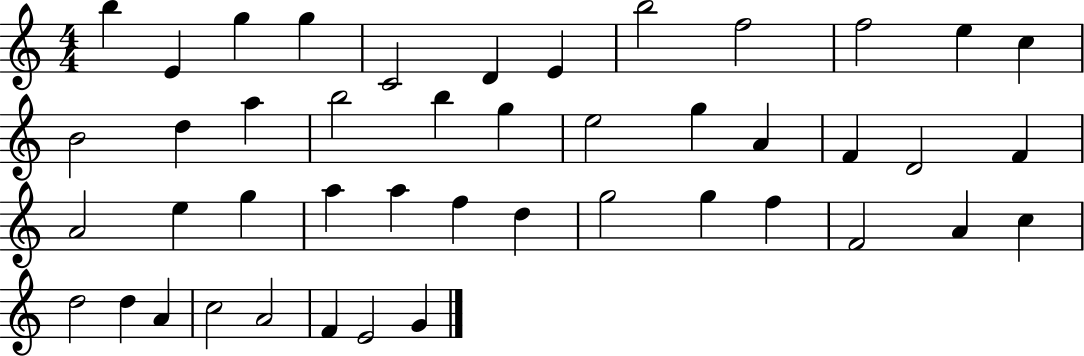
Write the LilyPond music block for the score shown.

{
  \clef treble
  \numericTimeSignature
  \time 4/4
  \key c \major
  b''4 e'4 g''4 g''4 | c'2 d'4 e'4 | b''2 f''2 | f''2 e''4 c''4 | \break b'2 d''4 a''4 | b''2 b''4 g''4 | e''2 g''4 a'4 | f'4 d'2 f'4 | \break a'2 e''4 g''4 | a''4 a''4 f''4 d''4 | g''2 g''4 f''4 | f'2 a'4 c''4 | \break d''2 d''4 a'4 | c''2 a'2 | f'4 e'2 g'4 | \bar "|."
}